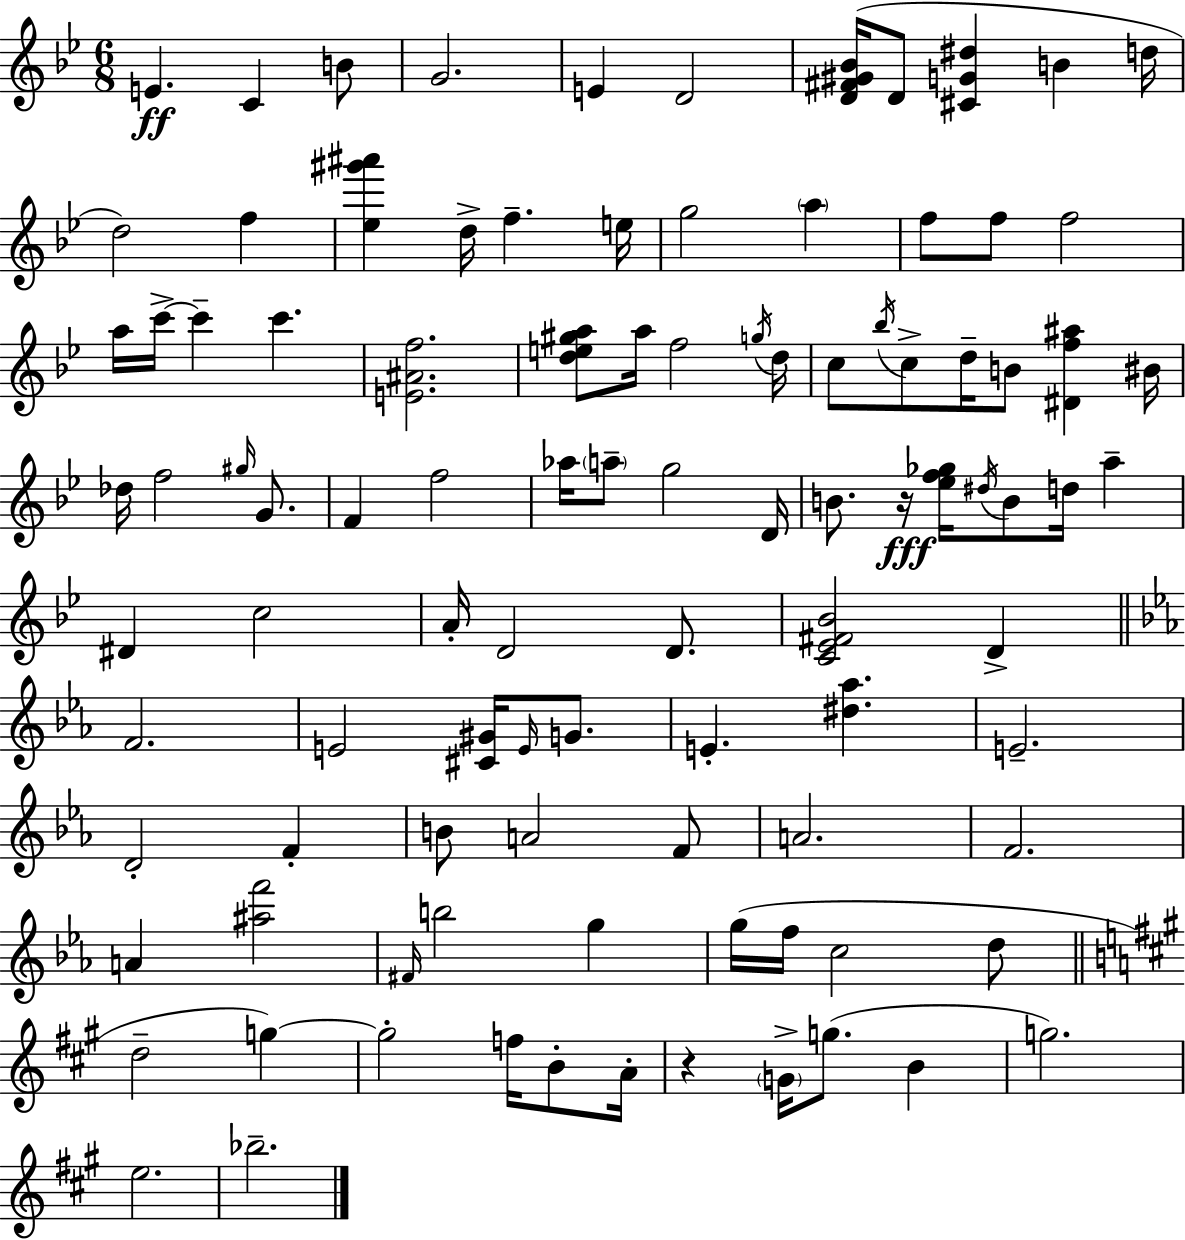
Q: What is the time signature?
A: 6/8